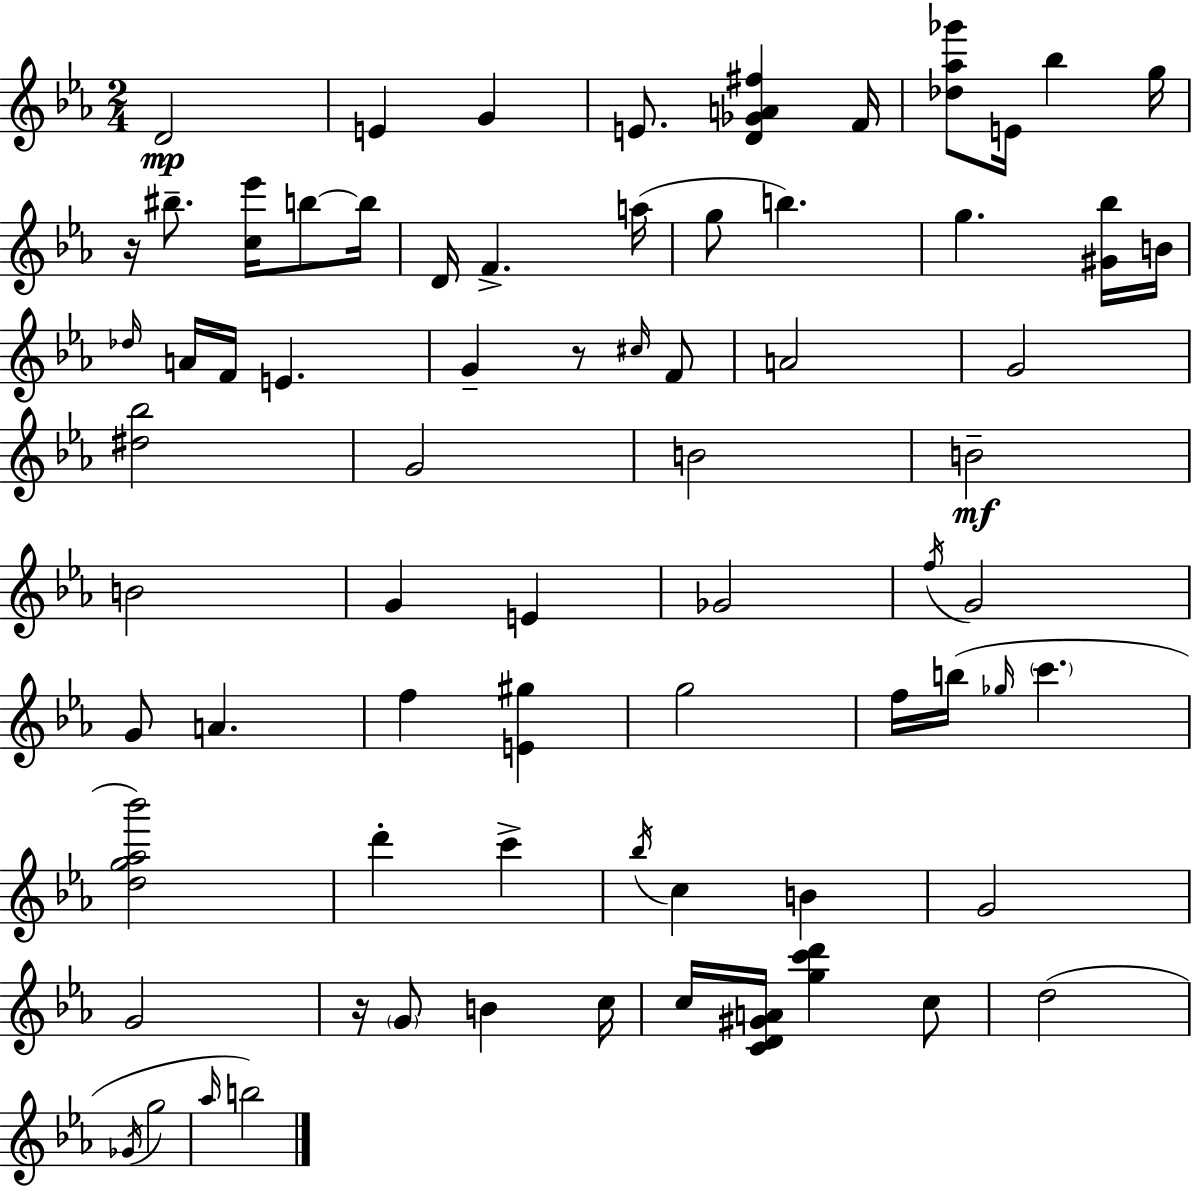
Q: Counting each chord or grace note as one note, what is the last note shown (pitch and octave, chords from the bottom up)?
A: B5